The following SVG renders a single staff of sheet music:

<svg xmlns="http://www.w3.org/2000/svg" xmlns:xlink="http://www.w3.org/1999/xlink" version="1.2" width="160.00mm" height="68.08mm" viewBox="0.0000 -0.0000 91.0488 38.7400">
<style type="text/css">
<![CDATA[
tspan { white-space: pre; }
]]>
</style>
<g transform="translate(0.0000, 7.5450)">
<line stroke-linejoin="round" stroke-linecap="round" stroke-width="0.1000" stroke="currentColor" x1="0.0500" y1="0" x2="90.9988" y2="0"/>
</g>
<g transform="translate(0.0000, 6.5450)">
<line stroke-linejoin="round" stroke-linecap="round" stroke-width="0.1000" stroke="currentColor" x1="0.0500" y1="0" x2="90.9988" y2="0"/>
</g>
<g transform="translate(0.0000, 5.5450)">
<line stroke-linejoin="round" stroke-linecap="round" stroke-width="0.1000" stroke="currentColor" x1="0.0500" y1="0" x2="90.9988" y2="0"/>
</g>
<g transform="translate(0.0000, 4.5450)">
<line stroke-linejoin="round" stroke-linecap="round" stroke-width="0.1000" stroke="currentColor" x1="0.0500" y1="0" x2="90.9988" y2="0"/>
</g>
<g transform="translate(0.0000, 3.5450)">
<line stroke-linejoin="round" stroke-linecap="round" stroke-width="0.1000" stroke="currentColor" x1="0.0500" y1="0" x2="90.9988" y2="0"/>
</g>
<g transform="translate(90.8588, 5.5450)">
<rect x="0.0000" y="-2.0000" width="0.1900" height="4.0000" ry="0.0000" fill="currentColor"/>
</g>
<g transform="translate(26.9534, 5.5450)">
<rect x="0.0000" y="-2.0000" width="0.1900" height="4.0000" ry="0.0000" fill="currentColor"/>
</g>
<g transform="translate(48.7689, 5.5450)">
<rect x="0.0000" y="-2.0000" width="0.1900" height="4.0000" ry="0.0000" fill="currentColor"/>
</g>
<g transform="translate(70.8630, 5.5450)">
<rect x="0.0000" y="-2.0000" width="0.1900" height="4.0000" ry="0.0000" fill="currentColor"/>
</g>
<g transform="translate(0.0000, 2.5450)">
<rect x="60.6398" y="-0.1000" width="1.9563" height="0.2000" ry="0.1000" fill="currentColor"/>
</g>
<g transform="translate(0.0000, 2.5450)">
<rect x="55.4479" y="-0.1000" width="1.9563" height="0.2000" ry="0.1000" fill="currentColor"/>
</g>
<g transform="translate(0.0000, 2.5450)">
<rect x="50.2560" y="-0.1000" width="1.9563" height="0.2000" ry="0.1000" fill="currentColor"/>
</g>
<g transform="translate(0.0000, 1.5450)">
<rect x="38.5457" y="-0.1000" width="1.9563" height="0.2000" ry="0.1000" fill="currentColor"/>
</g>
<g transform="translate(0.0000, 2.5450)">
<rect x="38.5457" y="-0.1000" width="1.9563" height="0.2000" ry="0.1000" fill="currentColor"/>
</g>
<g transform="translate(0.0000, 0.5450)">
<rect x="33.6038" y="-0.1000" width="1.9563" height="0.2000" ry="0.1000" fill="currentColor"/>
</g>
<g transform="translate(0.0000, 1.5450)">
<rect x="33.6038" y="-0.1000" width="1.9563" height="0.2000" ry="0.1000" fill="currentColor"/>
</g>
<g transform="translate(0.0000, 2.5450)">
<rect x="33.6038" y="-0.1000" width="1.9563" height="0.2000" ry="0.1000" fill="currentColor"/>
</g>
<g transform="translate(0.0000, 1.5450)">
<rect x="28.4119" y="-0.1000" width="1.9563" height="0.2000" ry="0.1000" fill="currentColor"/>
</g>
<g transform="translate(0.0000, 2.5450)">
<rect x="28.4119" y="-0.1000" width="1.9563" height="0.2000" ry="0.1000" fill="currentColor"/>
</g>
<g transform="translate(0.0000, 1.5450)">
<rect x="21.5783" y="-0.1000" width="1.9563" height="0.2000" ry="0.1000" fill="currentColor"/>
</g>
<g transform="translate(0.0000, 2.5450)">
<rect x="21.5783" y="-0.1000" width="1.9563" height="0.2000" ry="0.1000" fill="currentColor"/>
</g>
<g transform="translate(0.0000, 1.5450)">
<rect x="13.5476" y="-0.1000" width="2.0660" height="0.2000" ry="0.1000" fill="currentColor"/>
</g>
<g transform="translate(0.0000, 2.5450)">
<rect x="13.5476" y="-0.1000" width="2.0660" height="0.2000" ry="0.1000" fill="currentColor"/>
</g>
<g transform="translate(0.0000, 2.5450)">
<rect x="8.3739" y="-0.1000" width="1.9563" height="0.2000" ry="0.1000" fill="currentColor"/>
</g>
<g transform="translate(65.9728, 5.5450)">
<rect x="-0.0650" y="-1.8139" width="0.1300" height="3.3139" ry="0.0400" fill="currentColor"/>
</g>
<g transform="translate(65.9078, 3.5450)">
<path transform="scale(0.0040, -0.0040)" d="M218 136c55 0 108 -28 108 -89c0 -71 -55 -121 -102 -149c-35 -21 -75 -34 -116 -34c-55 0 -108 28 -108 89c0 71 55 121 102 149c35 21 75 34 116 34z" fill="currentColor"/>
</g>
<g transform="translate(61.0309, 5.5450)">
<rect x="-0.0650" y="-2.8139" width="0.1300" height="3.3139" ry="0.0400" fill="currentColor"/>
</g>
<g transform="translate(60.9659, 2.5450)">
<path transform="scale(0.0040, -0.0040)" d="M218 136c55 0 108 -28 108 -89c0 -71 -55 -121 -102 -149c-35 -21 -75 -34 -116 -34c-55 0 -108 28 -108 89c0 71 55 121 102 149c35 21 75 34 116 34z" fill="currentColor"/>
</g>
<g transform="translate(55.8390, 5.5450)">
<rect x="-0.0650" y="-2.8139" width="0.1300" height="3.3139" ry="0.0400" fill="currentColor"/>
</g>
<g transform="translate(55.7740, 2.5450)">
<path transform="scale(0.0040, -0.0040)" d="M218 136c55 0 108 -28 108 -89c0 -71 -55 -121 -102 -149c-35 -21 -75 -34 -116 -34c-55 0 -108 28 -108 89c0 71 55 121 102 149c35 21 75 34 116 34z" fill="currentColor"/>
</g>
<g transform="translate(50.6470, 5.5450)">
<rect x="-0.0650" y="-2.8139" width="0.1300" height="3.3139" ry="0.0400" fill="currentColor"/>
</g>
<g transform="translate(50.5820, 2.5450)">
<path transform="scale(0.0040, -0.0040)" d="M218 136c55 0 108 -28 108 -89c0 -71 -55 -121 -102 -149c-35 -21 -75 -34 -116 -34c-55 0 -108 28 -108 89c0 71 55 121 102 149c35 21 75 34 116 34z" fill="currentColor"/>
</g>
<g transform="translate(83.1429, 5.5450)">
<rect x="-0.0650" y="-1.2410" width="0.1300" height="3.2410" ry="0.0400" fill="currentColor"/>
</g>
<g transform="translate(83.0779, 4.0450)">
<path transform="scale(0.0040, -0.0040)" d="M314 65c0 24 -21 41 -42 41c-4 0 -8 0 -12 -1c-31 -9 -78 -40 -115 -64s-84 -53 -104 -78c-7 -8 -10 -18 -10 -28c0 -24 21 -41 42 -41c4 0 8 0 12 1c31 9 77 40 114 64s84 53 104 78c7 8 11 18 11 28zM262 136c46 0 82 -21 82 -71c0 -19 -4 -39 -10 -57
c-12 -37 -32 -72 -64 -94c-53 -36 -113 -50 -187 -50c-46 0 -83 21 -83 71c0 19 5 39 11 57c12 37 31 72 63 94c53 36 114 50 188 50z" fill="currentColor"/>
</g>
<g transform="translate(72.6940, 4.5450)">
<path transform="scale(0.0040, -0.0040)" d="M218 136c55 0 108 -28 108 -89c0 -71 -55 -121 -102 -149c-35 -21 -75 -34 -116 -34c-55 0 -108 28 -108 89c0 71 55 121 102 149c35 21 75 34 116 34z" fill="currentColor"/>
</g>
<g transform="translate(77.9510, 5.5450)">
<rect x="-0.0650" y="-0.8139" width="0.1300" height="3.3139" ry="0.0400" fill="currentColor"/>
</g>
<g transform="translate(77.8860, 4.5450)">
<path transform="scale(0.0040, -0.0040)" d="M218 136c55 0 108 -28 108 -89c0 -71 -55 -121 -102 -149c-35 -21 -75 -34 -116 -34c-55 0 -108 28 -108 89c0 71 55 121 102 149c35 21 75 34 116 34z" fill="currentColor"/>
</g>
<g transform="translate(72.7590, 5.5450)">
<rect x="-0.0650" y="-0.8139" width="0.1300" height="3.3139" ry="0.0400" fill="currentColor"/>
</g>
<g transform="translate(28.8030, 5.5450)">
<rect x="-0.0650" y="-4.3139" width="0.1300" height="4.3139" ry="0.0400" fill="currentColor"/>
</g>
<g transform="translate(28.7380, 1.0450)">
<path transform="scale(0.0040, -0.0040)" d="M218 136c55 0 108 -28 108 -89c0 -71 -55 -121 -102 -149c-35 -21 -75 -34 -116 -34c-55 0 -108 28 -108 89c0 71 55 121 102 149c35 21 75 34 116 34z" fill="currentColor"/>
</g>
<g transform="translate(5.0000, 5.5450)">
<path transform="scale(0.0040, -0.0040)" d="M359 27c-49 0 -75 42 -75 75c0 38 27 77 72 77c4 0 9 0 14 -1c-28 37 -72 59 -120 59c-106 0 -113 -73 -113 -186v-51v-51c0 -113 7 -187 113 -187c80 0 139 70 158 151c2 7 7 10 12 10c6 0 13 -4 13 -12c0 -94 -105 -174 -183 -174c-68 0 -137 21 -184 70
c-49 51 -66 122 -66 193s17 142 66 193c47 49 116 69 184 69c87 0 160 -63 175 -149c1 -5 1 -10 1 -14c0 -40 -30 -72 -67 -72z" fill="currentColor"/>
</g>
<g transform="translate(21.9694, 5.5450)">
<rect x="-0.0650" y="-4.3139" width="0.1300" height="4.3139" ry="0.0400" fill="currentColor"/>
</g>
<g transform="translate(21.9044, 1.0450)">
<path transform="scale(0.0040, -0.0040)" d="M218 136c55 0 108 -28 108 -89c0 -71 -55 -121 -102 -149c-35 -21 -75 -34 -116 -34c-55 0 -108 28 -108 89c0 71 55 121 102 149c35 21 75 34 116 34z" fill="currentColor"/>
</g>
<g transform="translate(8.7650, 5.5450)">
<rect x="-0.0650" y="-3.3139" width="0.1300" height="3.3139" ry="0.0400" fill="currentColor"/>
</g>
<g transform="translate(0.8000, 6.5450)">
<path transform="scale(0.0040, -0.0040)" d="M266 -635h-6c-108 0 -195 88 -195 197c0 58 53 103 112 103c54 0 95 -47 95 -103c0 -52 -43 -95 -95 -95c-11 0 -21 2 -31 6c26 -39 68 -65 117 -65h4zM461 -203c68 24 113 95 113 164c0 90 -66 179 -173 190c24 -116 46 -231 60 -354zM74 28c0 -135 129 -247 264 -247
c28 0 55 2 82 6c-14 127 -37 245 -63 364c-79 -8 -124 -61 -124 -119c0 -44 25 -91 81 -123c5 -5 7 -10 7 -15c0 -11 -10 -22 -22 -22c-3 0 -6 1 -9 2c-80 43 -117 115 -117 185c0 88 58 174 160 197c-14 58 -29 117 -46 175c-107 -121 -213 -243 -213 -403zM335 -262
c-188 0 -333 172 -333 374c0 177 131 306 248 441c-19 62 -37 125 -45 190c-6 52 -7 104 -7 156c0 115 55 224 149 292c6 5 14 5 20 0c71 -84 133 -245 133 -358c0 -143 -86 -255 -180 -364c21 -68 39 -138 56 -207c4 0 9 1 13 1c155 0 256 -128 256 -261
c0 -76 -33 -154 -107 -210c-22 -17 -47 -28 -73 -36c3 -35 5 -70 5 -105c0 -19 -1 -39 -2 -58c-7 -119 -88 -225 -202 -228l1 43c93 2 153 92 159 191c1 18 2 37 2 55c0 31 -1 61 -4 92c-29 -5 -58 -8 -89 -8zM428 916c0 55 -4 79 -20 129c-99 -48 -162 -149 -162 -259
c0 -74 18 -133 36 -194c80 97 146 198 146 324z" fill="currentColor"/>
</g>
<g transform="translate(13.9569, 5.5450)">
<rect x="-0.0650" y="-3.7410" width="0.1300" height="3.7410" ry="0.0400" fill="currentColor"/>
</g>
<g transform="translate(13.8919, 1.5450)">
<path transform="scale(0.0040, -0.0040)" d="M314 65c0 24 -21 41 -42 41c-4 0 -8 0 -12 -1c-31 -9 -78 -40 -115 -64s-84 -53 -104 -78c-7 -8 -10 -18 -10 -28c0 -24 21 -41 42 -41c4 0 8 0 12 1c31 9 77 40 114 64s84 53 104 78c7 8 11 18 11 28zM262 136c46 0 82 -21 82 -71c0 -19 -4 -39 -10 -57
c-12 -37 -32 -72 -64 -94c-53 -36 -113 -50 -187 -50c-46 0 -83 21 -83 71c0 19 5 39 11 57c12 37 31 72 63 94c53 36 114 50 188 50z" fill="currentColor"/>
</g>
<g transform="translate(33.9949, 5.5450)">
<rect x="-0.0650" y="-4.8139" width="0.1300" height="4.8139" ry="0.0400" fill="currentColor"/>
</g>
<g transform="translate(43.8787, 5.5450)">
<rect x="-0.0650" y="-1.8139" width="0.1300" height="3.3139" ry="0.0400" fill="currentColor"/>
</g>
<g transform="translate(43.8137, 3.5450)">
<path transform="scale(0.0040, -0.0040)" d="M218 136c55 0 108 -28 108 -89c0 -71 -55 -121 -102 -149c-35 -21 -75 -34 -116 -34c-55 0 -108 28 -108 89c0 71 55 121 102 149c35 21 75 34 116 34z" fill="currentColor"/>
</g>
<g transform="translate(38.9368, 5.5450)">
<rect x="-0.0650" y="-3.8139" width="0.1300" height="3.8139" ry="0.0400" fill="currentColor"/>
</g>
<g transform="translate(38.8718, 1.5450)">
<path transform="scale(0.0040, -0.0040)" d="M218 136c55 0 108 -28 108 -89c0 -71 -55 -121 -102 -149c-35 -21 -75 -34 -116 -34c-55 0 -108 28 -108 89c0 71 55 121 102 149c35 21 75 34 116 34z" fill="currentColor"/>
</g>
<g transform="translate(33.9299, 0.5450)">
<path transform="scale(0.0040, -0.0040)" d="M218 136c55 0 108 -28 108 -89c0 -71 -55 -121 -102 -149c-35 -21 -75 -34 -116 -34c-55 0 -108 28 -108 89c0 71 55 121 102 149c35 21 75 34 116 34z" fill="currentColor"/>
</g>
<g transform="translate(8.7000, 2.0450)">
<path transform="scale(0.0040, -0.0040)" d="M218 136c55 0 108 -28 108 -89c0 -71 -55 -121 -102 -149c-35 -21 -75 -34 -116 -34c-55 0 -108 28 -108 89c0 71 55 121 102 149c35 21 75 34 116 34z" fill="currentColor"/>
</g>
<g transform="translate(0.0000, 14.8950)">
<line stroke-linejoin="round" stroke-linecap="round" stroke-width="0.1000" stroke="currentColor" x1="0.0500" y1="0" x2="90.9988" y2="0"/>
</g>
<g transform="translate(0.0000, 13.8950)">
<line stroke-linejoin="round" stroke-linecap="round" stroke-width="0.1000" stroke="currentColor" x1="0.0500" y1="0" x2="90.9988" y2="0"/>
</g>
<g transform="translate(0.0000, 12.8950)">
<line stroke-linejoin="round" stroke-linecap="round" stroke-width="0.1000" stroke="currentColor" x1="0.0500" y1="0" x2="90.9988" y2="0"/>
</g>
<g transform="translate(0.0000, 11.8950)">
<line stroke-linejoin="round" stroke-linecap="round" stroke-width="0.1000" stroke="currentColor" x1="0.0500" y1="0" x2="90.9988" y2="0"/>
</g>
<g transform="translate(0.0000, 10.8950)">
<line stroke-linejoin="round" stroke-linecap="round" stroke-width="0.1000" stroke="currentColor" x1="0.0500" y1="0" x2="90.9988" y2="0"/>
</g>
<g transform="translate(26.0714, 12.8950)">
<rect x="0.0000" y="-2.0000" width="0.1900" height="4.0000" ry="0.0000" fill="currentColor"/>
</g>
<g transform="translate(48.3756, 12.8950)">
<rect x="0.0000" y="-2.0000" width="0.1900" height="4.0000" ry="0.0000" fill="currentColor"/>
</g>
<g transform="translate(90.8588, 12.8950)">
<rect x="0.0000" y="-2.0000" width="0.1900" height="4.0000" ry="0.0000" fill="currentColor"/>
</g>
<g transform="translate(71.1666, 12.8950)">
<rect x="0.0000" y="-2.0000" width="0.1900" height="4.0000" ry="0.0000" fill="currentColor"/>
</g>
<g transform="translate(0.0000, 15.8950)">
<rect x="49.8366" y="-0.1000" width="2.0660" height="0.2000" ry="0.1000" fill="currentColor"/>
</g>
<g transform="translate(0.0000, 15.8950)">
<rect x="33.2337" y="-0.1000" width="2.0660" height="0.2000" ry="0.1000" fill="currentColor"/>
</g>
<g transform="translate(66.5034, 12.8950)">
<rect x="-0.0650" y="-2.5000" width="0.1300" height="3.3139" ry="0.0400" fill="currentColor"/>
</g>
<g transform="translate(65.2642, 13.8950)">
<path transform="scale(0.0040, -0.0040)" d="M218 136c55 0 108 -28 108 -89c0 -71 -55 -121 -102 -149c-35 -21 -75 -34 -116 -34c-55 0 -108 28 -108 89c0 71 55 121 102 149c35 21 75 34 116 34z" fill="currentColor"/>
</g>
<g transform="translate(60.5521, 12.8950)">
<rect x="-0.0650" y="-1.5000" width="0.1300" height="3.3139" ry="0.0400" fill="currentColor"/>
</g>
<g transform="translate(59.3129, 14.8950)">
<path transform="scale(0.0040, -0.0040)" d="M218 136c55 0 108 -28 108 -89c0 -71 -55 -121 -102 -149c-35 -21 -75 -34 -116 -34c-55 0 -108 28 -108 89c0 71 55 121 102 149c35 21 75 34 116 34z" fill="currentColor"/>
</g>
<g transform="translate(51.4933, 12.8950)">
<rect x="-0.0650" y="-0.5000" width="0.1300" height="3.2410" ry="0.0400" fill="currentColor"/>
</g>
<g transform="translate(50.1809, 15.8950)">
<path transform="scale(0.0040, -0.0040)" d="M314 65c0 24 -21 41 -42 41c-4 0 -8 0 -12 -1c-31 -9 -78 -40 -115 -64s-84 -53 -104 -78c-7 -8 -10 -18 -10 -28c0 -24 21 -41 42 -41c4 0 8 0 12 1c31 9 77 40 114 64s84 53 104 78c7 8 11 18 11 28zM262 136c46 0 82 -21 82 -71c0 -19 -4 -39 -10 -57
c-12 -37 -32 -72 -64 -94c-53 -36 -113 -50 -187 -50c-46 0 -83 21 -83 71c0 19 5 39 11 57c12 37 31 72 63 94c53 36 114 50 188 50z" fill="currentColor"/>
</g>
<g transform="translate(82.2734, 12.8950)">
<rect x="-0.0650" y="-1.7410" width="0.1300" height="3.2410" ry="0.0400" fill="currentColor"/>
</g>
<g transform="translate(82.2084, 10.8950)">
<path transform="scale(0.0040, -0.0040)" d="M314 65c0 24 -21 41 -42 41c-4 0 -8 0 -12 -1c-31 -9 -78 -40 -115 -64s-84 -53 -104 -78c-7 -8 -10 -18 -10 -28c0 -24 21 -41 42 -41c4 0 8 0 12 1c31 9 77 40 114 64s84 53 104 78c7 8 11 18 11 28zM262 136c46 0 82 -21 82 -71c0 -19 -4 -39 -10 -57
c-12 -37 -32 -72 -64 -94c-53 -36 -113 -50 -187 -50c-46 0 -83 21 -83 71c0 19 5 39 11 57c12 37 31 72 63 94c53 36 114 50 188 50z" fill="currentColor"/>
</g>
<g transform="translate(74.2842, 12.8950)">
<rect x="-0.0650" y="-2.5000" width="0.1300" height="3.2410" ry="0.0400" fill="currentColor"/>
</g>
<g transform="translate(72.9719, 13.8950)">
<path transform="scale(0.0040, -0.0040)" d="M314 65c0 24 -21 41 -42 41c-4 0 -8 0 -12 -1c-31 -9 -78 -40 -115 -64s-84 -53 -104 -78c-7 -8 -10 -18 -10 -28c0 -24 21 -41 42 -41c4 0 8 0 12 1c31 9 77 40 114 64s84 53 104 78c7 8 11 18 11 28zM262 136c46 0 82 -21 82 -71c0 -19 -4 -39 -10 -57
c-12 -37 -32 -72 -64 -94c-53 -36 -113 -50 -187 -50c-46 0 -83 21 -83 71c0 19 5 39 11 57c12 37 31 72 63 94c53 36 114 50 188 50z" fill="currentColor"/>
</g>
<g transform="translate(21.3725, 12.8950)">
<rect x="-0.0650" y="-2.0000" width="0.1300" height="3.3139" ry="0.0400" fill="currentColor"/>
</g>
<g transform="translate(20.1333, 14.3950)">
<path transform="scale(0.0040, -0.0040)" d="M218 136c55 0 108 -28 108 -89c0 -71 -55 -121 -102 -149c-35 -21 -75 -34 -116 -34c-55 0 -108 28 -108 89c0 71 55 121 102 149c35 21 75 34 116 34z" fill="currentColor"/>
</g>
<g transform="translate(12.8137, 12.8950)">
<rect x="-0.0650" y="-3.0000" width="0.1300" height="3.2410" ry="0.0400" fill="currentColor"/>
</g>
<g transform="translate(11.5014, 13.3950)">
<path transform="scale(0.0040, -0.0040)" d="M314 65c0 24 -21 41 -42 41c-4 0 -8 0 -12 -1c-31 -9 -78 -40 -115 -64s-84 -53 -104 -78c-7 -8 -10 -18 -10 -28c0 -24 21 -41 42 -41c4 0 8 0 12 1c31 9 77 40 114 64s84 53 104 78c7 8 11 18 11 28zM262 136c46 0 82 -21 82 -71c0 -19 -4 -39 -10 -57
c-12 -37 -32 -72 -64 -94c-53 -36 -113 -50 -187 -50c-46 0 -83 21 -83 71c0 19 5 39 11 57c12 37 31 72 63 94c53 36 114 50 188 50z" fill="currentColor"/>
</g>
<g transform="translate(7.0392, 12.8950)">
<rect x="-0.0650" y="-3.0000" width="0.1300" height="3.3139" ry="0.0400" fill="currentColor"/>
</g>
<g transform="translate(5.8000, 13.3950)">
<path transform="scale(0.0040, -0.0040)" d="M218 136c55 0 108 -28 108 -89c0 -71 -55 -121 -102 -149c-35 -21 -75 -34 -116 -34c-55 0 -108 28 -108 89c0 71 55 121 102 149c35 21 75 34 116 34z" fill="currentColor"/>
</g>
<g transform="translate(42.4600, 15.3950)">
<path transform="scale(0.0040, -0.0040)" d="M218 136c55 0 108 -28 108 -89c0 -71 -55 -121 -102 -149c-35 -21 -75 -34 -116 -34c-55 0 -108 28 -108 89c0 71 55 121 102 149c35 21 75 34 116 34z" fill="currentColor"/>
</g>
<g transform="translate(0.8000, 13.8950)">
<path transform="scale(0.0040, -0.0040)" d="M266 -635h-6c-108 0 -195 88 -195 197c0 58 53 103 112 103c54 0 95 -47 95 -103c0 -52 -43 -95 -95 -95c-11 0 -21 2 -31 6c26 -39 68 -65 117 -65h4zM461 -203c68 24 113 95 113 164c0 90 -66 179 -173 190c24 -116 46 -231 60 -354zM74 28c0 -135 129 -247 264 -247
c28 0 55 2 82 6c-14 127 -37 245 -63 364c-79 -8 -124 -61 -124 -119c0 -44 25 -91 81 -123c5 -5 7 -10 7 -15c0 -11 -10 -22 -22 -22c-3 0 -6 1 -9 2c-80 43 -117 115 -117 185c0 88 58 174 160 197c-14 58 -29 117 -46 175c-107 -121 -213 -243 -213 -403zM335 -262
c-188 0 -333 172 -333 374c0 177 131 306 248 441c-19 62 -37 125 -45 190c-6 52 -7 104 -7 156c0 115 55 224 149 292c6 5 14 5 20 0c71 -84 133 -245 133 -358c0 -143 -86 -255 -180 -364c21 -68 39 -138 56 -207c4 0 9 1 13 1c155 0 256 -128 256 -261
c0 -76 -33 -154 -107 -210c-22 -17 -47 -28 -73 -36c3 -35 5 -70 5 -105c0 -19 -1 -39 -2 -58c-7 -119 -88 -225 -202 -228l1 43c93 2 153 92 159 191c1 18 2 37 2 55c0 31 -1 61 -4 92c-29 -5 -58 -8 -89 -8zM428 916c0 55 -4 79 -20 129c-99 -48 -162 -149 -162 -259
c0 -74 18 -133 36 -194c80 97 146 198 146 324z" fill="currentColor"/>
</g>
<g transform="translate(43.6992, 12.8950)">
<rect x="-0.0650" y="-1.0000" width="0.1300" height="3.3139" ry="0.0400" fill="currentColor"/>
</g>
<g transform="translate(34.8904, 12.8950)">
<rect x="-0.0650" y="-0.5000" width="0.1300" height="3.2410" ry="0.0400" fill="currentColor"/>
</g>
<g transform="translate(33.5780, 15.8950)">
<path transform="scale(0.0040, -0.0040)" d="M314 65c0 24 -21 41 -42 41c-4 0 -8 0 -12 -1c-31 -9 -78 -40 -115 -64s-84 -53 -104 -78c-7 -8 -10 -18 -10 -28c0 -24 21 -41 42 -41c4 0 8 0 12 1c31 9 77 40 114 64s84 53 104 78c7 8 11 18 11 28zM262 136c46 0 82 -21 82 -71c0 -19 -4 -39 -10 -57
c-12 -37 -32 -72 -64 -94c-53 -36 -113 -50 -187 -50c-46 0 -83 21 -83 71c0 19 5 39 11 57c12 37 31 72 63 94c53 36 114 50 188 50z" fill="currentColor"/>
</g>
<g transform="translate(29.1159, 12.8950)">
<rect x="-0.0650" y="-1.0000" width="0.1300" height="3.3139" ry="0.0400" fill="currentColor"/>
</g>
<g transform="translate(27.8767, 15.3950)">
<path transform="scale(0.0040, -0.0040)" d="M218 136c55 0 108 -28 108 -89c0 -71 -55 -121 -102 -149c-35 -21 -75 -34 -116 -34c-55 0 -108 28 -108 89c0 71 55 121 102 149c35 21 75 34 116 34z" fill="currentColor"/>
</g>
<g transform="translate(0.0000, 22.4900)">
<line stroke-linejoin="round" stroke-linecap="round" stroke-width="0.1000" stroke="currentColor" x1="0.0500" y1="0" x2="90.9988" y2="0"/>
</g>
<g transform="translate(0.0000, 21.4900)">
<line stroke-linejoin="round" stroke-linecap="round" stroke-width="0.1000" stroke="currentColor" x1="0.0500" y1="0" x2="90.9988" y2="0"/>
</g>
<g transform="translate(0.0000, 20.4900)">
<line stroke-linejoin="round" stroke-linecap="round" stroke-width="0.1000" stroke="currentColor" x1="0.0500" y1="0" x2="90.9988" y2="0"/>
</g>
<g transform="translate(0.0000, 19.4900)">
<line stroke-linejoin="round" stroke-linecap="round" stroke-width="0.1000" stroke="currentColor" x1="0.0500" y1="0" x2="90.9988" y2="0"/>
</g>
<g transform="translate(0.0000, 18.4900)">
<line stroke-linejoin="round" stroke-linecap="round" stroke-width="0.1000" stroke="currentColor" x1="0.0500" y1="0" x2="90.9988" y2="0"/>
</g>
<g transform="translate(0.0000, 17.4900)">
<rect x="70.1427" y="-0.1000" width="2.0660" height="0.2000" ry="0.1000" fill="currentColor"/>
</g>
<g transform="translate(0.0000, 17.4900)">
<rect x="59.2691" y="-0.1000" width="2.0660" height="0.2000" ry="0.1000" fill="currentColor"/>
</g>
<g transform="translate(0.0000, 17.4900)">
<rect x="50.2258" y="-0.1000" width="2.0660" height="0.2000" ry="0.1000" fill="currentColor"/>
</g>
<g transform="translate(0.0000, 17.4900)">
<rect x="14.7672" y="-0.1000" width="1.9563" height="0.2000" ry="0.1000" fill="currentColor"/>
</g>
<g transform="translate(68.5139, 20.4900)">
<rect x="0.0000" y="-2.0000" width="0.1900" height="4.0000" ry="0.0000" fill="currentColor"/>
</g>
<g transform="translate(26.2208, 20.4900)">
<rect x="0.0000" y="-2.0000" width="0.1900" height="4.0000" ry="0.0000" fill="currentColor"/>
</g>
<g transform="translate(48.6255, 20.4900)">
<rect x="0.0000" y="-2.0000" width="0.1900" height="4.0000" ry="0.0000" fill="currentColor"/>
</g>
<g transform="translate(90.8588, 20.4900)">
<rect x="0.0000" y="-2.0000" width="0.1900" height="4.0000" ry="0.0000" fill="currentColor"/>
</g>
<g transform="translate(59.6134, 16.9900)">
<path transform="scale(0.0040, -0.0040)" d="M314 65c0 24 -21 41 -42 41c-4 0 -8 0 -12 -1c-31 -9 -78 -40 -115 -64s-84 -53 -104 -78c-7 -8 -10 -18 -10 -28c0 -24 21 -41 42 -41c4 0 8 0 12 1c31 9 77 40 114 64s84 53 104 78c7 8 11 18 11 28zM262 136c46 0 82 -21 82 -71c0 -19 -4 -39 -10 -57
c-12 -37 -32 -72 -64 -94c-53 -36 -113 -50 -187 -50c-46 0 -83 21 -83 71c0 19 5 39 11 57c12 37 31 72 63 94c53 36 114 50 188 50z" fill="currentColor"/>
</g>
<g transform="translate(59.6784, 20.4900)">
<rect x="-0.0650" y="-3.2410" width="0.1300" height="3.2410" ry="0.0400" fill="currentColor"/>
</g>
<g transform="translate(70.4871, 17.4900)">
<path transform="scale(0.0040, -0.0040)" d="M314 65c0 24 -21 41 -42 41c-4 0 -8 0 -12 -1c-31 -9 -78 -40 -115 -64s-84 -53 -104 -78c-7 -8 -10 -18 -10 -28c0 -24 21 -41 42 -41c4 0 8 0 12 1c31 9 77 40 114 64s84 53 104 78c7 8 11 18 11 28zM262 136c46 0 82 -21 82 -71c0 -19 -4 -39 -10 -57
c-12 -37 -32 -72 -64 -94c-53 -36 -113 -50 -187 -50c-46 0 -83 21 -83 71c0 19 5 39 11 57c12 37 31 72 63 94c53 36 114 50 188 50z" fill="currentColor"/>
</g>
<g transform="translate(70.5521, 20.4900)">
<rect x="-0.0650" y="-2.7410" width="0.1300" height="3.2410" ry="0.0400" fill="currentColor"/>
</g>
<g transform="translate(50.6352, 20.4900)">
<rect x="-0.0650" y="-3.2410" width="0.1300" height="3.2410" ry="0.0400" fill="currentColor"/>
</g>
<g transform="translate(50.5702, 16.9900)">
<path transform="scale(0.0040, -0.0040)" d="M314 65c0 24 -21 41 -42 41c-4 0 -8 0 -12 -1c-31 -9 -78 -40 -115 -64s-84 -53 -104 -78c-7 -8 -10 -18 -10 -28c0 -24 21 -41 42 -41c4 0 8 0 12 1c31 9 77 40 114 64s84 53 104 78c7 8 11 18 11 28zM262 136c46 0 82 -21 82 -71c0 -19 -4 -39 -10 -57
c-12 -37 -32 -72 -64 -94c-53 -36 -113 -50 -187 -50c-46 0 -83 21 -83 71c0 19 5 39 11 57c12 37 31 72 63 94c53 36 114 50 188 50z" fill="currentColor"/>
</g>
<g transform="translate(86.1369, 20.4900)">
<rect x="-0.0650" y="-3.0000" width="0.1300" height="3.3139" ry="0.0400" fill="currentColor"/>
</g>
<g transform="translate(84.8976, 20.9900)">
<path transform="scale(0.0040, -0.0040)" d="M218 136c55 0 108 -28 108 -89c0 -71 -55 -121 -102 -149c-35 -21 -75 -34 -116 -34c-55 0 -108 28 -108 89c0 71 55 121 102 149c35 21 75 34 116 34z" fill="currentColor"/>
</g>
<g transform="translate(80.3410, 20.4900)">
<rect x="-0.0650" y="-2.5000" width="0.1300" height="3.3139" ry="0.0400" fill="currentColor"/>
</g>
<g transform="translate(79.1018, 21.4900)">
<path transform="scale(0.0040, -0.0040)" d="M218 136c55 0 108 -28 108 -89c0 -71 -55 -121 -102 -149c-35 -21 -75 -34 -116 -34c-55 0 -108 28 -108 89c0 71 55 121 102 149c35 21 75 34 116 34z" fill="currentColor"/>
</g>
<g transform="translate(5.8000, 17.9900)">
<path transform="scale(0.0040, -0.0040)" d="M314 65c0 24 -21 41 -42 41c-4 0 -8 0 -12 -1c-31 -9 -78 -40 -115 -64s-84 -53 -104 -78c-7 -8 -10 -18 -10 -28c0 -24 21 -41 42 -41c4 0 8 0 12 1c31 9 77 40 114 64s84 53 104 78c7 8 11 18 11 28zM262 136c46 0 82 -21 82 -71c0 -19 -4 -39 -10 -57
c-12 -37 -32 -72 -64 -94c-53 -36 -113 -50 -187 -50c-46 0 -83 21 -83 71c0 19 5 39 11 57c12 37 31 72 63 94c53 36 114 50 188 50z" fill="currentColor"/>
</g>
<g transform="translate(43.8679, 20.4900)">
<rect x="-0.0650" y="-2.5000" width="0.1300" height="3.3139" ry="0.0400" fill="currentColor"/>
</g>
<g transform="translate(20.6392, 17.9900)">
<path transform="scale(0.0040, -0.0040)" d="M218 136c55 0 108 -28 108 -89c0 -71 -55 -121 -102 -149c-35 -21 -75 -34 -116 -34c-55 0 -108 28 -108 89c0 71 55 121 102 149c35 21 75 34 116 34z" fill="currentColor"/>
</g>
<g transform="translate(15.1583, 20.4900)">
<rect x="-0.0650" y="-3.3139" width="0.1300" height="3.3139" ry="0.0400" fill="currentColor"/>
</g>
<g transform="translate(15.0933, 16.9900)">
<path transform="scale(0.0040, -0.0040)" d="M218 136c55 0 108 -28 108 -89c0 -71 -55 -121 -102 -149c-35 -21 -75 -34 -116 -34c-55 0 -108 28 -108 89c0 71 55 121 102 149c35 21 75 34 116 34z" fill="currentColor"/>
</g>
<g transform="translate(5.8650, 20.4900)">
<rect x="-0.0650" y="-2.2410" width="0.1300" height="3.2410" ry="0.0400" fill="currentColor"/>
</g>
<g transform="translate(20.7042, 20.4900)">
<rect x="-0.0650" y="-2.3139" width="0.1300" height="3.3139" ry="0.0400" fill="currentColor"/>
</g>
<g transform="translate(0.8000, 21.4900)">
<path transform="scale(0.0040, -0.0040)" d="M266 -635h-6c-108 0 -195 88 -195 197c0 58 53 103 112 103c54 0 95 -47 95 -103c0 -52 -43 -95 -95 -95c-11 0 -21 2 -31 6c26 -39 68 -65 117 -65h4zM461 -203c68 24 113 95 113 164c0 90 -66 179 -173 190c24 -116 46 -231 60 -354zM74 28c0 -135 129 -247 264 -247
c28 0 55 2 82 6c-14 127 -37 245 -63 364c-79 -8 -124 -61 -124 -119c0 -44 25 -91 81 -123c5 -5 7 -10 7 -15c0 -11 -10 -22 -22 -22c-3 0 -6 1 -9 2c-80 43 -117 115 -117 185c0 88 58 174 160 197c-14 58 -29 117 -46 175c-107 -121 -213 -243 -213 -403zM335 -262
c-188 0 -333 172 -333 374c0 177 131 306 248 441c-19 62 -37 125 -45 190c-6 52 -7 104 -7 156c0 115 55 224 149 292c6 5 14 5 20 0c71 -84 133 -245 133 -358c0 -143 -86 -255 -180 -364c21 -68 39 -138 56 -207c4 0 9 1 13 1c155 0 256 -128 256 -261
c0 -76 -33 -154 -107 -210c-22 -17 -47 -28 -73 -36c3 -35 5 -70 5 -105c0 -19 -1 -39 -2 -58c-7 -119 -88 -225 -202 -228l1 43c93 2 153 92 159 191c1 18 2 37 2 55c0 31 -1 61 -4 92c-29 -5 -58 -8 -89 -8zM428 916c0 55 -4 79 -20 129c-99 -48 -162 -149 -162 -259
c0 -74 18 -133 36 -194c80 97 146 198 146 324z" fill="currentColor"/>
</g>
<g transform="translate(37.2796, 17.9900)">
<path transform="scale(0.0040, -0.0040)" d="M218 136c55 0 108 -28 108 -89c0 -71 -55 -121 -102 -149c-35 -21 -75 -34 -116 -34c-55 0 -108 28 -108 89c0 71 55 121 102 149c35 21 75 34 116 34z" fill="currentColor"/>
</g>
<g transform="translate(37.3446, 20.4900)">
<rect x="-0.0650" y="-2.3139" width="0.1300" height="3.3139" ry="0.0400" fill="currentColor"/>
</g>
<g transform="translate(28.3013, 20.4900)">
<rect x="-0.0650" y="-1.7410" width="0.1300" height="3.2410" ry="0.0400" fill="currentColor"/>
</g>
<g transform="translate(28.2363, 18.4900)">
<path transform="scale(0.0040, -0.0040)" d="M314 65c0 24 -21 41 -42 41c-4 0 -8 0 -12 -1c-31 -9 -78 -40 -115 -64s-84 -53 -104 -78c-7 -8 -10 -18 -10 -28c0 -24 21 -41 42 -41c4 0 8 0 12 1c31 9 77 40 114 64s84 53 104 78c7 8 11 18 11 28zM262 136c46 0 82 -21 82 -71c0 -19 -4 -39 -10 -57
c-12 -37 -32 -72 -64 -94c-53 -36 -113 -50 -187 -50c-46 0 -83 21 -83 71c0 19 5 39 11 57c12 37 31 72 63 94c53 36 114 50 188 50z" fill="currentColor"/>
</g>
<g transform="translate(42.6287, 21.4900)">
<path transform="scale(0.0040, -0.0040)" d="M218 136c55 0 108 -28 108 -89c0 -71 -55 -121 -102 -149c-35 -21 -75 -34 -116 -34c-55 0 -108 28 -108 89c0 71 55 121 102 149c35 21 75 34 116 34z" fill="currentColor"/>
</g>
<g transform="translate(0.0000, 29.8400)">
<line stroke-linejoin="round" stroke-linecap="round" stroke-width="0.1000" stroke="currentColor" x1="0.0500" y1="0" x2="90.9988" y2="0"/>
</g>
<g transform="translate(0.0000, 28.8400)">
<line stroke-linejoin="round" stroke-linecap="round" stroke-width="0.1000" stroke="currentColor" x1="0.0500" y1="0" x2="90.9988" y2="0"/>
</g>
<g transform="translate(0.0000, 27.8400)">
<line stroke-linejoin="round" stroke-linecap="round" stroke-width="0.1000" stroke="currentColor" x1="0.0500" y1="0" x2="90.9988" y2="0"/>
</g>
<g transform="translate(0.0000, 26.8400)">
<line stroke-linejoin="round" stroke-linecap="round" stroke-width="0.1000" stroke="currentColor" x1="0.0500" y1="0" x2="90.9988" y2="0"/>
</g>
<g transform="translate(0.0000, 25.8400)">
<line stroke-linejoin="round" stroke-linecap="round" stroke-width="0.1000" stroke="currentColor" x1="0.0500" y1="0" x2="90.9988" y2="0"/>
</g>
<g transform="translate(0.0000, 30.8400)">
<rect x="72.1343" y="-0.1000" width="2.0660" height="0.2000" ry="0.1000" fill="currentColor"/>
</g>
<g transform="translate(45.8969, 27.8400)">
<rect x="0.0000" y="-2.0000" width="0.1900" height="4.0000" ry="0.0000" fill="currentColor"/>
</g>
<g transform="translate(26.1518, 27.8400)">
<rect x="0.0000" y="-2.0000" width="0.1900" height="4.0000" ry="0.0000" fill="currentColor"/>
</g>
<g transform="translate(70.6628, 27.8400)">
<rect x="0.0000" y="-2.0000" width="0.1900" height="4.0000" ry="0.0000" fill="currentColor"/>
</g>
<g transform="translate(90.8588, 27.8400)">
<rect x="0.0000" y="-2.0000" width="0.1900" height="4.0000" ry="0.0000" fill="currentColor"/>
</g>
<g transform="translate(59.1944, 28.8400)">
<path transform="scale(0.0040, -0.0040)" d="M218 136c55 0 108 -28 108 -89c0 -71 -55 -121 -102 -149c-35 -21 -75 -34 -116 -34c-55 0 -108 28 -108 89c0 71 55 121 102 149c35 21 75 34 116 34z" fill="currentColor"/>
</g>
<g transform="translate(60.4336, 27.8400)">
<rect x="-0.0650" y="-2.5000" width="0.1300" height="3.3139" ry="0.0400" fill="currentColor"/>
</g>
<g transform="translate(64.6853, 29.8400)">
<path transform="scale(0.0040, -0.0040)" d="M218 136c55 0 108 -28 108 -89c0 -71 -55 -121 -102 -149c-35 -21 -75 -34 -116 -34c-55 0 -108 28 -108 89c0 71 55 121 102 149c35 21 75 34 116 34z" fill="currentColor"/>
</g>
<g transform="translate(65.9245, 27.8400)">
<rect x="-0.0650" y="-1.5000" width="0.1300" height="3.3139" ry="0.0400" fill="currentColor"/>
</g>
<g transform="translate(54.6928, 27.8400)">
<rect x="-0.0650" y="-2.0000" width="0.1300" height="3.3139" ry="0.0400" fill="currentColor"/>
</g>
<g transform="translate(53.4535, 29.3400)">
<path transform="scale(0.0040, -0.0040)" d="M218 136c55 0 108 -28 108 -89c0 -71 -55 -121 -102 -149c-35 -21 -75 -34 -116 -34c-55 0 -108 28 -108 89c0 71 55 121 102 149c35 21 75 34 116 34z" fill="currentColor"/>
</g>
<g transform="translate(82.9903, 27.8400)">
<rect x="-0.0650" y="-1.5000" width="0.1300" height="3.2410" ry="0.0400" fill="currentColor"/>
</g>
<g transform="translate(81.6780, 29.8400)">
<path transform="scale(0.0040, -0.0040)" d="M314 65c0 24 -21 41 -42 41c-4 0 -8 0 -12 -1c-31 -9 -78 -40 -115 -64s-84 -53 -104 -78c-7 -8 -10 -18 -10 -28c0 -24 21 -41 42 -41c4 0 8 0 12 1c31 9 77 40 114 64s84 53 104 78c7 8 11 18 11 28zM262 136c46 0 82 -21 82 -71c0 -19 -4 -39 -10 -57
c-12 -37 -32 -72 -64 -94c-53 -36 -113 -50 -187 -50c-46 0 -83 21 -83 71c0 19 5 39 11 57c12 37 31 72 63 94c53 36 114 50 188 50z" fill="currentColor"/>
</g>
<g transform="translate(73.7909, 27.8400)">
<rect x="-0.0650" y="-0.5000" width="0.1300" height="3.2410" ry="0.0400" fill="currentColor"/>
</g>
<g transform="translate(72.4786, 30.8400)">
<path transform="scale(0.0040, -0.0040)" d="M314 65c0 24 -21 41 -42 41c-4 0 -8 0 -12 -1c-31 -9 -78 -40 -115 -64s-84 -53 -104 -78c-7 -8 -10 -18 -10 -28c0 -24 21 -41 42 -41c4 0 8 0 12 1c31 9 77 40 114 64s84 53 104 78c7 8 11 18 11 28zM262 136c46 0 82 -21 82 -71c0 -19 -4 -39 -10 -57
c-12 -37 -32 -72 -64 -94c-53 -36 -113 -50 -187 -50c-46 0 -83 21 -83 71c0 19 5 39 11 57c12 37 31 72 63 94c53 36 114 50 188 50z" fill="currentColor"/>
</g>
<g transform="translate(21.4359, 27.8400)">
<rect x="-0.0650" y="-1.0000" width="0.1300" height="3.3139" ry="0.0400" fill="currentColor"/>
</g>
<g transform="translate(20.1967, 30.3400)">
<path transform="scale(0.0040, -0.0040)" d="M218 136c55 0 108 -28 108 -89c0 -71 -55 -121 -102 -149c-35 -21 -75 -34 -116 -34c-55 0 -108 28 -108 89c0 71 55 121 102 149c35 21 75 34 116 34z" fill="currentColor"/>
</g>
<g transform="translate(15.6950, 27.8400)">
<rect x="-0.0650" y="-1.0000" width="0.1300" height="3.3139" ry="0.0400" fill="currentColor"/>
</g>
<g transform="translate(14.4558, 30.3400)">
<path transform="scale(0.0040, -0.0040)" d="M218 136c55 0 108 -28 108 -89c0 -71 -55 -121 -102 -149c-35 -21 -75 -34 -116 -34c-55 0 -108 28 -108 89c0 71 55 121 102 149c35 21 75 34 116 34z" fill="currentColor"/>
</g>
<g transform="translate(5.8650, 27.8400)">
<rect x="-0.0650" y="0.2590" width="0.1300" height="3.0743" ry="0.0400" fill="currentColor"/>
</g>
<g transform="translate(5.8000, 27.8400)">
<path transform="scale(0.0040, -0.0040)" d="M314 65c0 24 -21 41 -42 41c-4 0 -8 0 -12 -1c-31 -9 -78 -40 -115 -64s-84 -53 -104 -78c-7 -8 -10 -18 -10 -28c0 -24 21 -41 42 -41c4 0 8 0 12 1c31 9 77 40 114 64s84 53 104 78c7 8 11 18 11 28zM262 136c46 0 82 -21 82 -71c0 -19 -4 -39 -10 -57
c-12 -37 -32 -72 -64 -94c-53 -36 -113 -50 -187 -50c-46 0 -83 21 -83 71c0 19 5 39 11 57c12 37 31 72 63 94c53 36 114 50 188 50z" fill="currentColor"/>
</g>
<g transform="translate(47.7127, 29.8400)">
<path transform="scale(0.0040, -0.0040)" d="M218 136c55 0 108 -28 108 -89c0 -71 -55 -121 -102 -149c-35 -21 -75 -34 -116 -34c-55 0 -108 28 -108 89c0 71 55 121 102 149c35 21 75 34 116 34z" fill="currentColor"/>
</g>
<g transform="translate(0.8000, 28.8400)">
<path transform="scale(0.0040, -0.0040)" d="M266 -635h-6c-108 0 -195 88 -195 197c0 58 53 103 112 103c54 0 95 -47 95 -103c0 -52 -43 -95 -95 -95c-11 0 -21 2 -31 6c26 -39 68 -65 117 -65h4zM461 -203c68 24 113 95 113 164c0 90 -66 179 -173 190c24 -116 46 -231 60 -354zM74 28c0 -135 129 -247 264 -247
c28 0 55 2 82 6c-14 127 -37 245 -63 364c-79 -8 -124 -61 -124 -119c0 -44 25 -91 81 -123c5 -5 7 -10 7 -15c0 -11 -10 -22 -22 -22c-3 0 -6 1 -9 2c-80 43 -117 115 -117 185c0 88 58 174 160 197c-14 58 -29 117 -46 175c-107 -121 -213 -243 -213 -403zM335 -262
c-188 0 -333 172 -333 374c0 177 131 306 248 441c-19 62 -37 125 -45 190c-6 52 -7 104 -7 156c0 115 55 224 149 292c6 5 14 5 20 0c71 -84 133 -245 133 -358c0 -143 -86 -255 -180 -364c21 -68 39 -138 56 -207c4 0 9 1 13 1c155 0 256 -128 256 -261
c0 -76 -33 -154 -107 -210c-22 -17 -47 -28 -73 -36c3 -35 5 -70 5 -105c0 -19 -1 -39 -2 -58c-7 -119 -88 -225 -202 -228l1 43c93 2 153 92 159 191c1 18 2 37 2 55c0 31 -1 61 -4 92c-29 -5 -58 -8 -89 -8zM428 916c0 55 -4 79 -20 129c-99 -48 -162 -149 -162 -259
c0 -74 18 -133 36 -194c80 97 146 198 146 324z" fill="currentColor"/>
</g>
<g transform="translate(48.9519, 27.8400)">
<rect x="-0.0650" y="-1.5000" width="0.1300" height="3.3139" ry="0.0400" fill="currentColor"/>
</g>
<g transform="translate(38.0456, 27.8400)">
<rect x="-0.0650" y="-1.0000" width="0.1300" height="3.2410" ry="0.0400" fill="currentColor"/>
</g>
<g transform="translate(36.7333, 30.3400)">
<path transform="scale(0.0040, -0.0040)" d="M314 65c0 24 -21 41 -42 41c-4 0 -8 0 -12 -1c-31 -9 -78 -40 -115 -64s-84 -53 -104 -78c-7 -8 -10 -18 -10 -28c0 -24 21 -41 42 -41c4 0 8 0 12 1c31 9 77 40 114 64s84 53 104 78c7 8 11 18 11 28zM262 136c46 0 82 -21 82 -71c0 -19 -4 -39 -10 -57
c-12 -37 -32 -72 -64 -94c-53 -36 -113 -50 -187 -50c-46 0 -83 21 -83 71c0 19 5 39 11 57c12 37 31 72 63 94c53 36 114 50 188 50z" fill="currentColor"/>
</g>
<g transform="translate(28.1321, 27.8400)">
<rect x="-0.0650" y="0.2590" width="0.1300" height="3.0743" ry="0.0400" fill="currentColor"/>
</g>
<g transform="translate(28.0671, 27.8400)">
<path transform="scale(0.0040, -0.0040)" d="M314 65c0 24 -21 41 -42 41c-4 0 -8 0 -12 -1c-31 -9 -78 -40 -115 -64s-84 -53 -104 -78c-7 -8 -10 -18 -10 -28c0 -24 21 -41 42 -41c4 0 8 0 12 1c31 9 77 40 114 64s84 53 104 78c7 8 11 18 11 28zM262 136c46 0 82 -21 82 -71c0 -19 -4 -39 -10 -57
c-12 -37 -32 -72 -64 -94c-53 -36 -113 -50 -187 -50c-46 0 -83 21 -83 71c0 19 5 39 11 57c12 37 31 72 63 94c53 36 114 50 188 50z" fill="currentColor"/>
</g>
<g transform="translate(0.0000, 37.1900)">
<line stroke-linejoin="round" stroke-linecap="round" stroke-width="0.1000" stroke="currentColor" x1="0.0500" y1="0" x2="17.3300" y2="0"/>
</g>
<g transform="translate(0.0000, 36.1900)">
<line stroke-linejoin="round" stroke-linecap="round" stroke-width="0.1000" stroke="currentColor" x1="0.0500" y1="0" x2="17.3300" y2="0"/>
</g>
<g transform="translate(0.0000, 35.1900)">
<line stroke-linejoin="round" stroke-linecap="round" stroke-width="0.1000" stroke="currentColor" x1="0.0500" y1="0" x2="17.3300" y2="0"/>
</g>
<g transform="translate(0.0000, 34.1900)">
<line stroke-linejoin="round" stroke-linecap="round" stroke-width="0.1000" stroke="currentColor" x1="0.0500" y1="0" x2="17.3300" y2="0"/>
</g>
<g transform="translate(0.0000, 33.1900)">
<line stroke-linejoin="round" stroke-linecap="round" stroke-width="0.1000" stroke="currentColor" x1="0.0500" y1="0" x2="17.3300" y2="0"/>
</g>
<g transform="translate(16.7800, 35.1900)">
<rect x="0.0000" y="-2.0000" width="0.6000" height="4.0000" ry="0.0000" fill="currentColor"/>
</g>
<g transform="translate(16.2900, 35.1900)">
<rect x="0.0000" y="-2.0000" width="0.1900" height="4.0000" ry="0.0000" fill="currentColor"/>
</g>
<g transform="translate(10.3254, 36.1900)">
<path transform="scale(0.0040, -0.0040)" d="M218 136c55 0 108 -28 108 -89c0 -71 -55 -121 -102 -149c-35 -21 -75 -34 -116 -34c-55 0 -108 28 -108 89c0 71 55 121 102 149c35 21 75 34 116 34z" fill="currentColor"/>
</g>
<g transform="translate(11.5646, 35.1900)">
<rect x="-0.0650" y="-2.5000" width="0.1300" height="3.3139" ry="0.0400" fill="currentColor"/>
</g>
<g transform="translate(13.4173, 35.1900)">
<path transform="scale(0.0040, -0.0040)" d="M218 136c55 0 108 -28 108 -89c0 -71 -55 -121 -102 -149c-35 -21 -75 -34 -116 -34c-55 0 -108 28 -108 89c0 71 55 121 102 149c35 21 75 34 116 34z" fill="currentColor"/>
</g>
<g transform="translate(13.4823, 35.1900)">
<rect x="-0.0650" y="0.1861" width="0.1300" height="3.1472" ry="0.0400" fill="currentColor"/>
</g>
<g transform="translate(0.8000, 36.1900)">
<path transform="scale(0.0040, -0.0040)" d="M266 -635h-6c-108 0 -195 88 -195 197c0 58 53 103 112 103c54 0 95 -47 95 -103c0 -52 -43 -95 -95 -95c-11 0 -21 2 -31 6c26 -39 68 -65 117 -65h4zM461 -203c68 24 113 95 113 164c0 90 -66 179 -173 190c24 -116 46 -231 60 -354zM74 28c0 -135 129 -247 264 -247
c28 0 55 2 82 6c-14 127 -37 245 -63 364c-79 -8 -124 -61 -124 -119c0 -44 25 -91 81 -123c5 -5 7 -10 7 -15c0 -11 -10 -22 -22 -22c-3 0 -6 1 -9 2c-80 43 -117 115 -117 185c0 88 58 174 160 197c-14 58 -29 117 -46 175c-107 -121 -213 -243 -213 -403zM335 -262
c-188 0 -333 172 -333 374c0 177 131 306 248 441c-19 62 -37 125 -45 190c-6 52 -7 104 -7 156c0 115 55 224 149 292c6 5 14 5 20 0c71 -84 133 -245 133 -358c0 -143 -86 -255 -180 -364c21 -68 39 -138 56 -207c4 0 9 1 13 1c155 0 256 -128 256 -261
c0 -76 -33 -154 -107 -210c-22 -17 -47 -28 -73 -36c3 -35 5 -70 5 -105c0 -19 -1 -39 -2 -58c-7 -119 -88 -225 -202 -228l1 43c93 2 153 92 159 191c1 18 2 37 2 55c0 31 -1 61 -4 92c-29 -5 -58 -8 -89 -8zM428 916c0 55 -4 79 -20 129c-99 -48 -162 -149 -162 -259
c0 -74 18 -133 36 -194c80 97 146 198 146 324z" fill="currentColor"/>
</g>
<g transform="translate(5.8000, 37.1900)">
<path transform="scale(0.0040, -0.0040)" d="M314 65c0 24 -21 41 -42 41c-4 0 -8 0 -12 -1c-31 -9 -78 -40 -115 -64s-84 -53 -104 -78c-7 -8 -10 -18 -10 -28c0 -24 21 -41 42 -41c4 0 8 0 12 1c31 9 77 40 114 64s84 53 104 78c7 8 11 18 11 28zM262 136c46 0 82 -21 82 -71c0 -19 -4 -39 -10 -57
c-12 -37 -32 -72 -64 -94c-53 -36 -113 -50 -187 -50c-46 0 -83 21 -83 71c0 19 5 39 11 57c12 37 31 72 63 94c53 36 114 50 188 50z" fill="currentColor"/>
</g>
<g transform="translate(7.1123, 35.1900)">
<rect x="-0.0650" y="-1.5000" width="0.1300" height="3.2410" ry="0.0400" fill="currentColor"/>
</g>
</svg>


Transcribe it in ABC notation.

X:1
T:
M:C
L:1/8
K:C
b2 c'4 d'2 | d'2 e'2 c'2 f2 | a2 a2 a2 f2 | d2 d2 e4 |
A2 A4 F2 | D2 C4 D2 | C4 E2 G2 | G4 f4 |
g4 b2 g2 | f4 g2 G2 | b4 b4 | a4 G2 A2 |
B4 D2 D2 | B4 D4 | E2 F2 G2 E2 | C4 E4 |
E4 G2 B2 |]